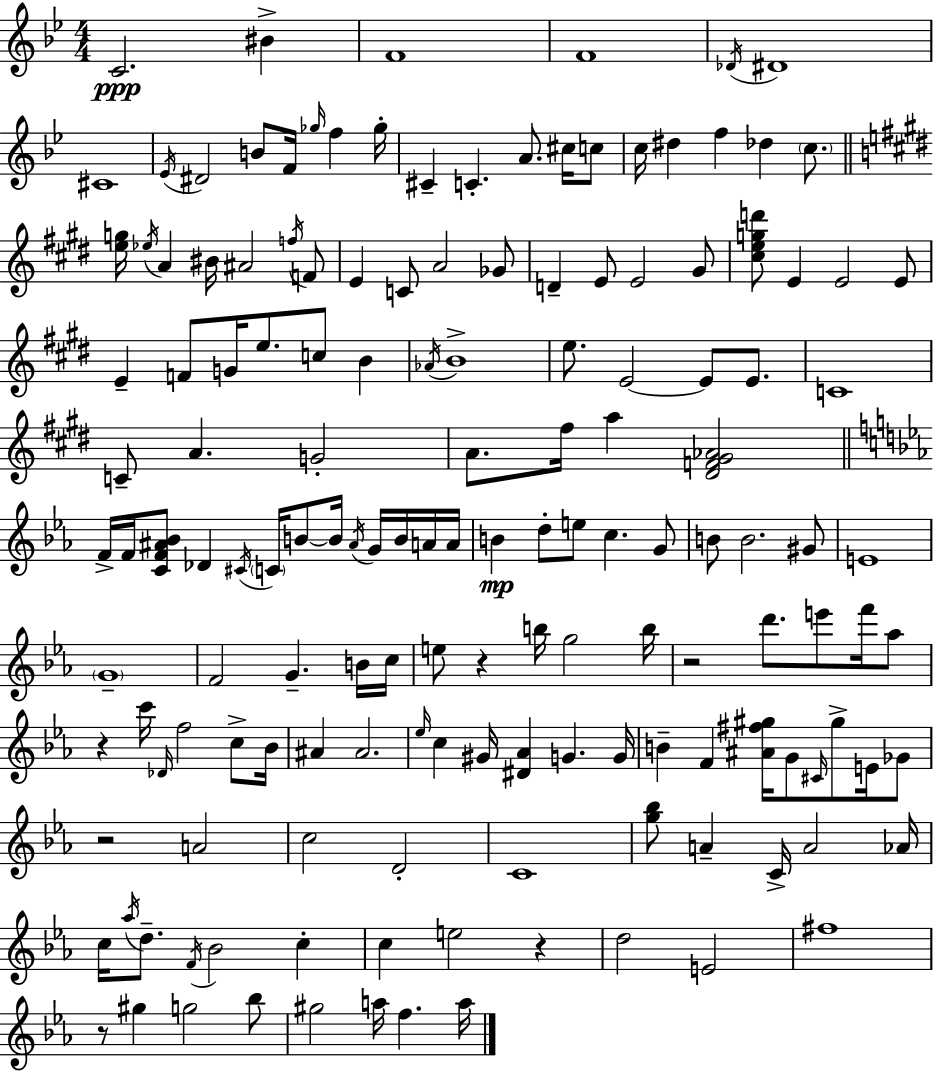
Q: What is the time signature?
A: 4/4